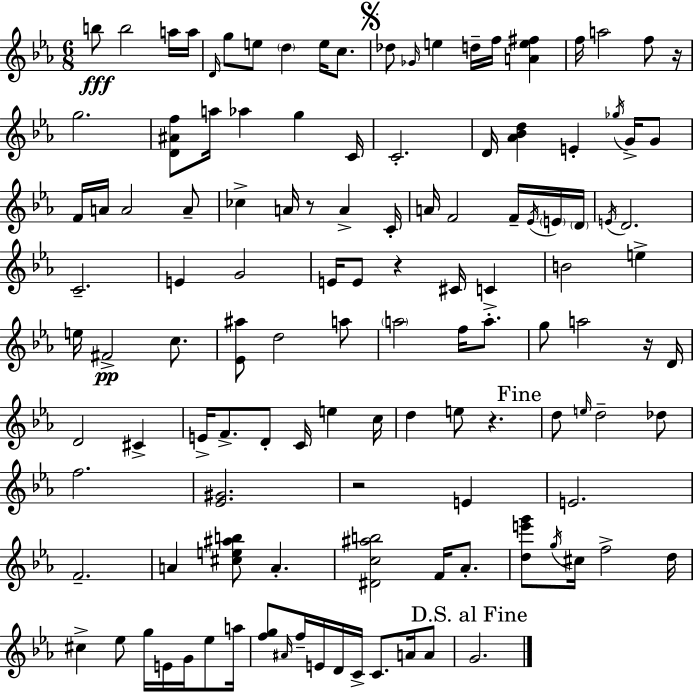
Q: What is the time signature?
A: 6/8